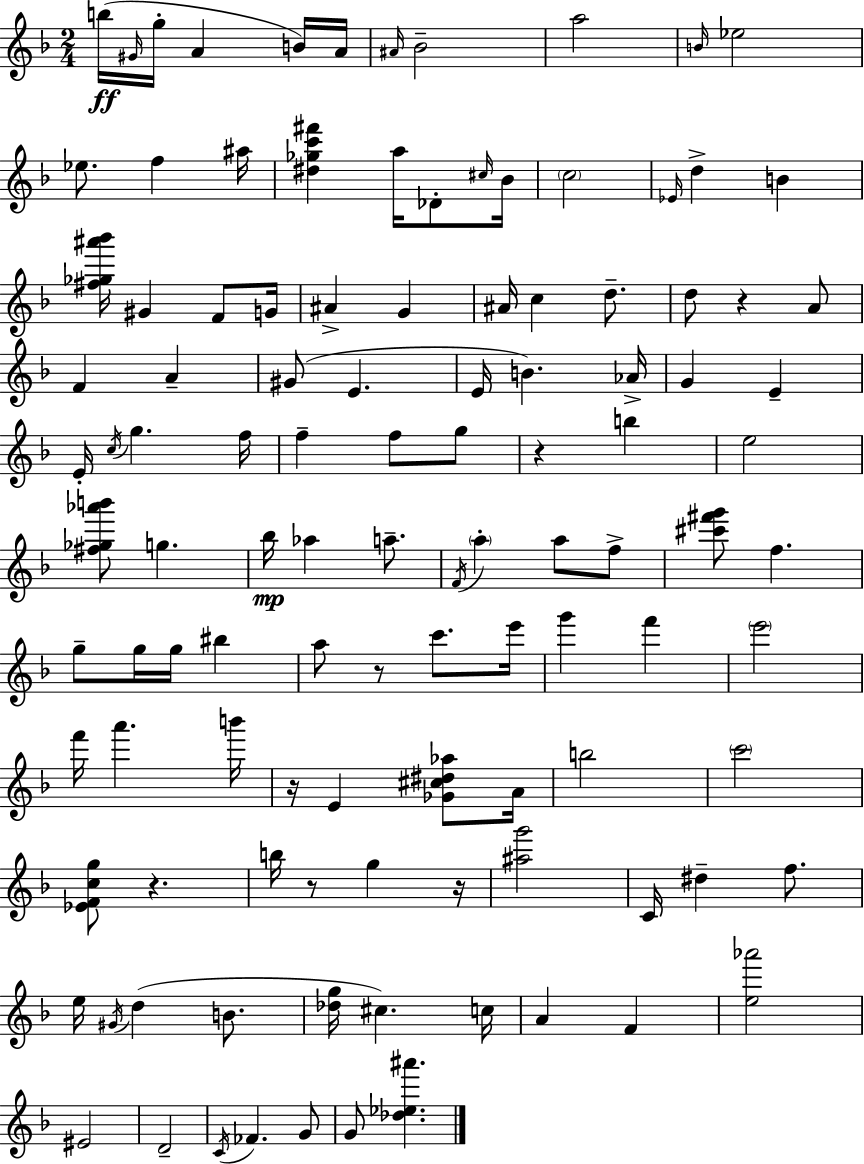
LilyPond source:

{
  \clef treble
  \numericTimeSignature
  \time 2/4
  \key f \major
  b''16(\ff \grace { gis'16 } g''16-. a'4 b'16) a'16 | \grace { ais'16 } bes'2-- | a''2 | \grace { b'16 } ees''2 | \break ees''8. f''4 ais''16 | <dis'' ges'' c''' fis'''>4 a''16 des'8-. \grace { cis''16 } bes'16 | \parenthesize c''2 | \grace { ees'16 } d''4-> b'4 | \break <fis'' ges'' ais''' bes'''>16 gis'4 f'8 g'16 | ais'4-> g'4 | ais'16 c''4 d''8.-- | d''8 r4 a'8 | \break f'4 a'4-- | gis'8( e'4. | e'16 b'4.) aes'16-> | g'4 e'4-- | \break e'16-. \acciaccatura { c''16 } g''4. f''16 | f''4-- f''8 g''8 | r4 b''4 | e''2 | \break <fis'' ges'' aes''' b'''>8 g''4. | bes''16\mp aes''4 a''8.-- | \acciaccatura { f'16 } \parenthesize a''4-. a''8 f''8-> | <cis''' fis''' g'''>8 f''4. | \break g''8-- g''16 g''16 bis''4 | a''8 r8 c'''8. e'''16 | g'''4 f'''4 | \parenthesize e'''2 | \break f'''16 a'''4. b'''16 | r16 e'4 <ges' cis'' dis'' aes''>8 a'16 | b''2 | \parenthesize c'''2 | \break <ees' f' c'' g''>8 r4. | b''16 r8 g''4 r16 | <ais'' g'''>2 | c'16 dis''4-- f''8. | \break e''16 \acciaccatura { gis'16 } d''4( b'8. | <des'' g''>16 cis''4.) c''16 | a'4 f'4 | <e'' aes'''>2 | \break eis'2 | d'2-- | \acciaccatura { c'16 } fes'4. g'8 | g'8 <des'' ees'' ais'''>4. | \break \bar "|."
}